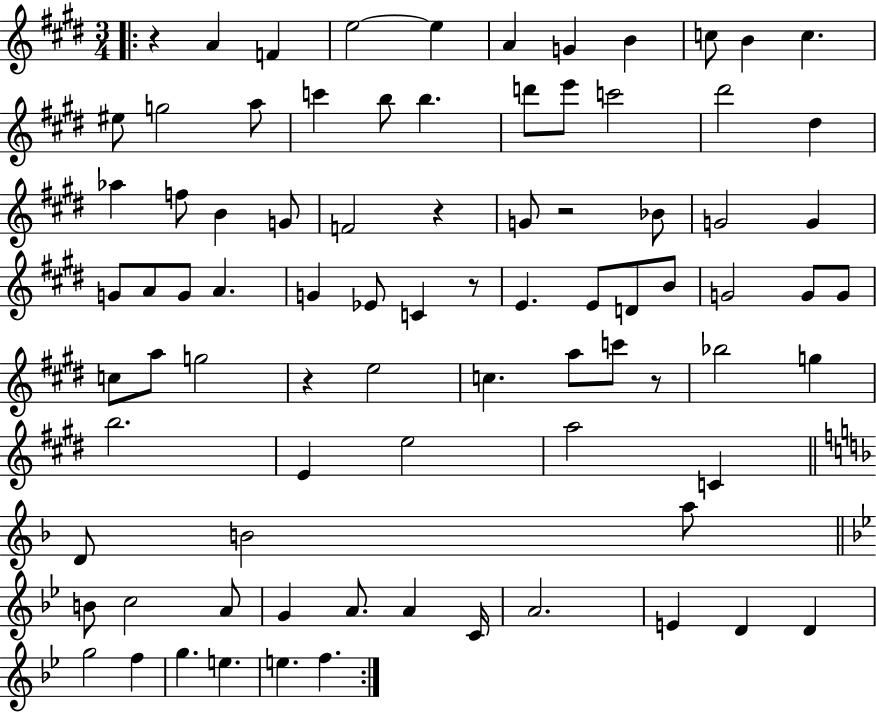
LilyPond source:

{
  \clef treble
  \numericTimeSignature
  \time 3/4
  \key e \major
  \repeat volta 2 { \bar ".|:" r4 a'4 f'4 | e''2~ e''4 | a'4 g'4 b'4 | c''8 b'4 c''4. | \break eis''8 g''2 a''8 | c'''4 b''8 b''4. | d'''8 e'''8 c'''2 | dis'''2 dis''4 | \break aes''4 f''8 b'4 g'8 | f'2 r4 | g'8 r2 bes'8 | g'2 g'4 | \break g'8 a'8 g'8 a'4. | g'4 ees'8 c'4 r8 | e'4. e'8 d'8 b'8 | g'2 g'8 g'8 | \break c''8 a''8 g''2 | r4 e''2 | c''4. a''8 c'''8 r8 | bes''2 g''4 | \break b''2. | e'4 e''2 | a''2 c'4 | \bar "||" \break \key d \minor d'8 b'2 a''8 | \bar "||" \break \key g \minor b'8 c''2 a'8 | g'4 a'8. a'4 c'16 | a'2. | e'4 d'4 d'4 | \break g''2 f''4 | g''4. e''4. | e''4. f''4. | }
}